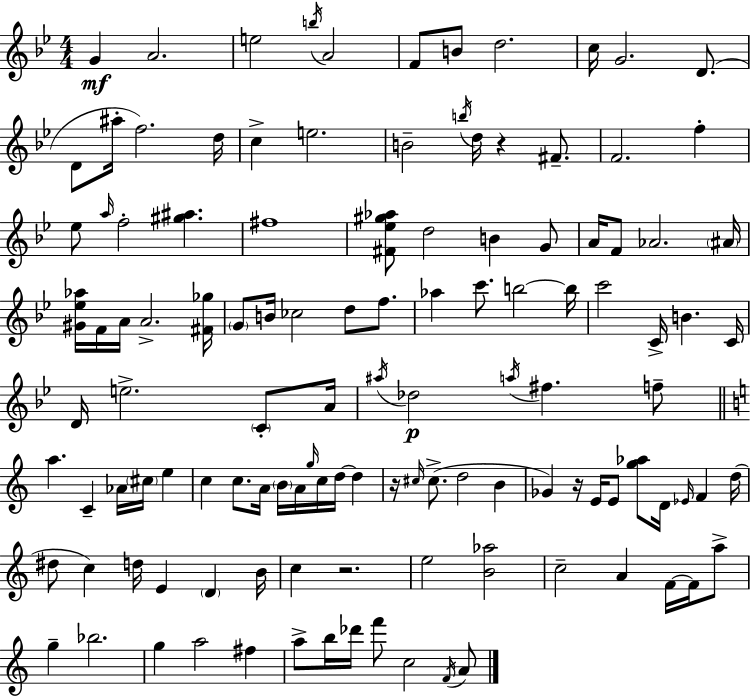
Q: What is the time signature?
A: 4/4